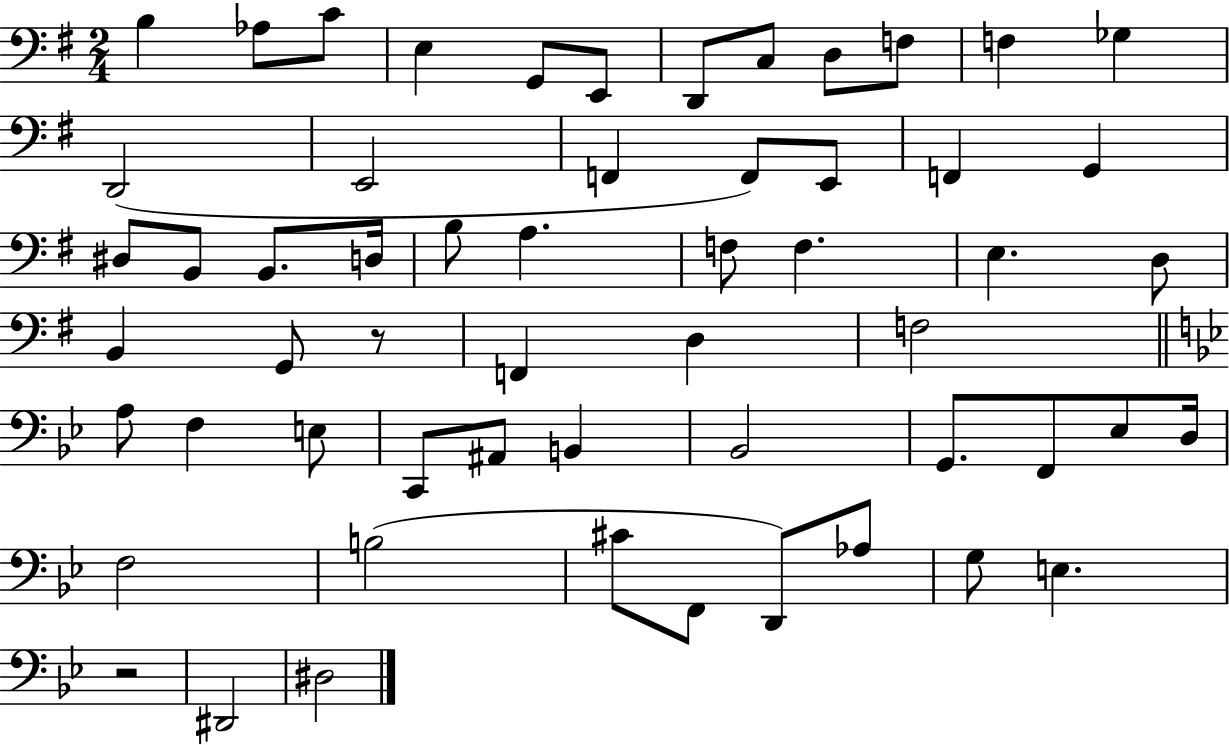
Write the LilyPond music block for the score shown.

{
  \clef bass
  \numericTimeSignature
  \time 2/4
  \key g \major
  b4 aes8 c'8 | e4 g,8 e,8 | d,8 c8 d8 f8 | f4 ges4 | \break d,2( | e,2 | f,4 f,8) e,8 | f,4 g,4 | \break dis8 b,8 b,8. d16 | b8 a4. | f8 f4. | e4. d8 | \break b,4 g,8 r8 | f,4 d4 | f2 | \bar "||" \break \key bes \major a8 f4 e8 | c,8 ais,8 b,4 | bes,2 | g,8. f,8 ees8 d16 | \break f2 | b2( | cis'8 f,8 d,8) aes8 | g8 e4. | \break r2 | dis,2 | dis2 | \bar "|."
}